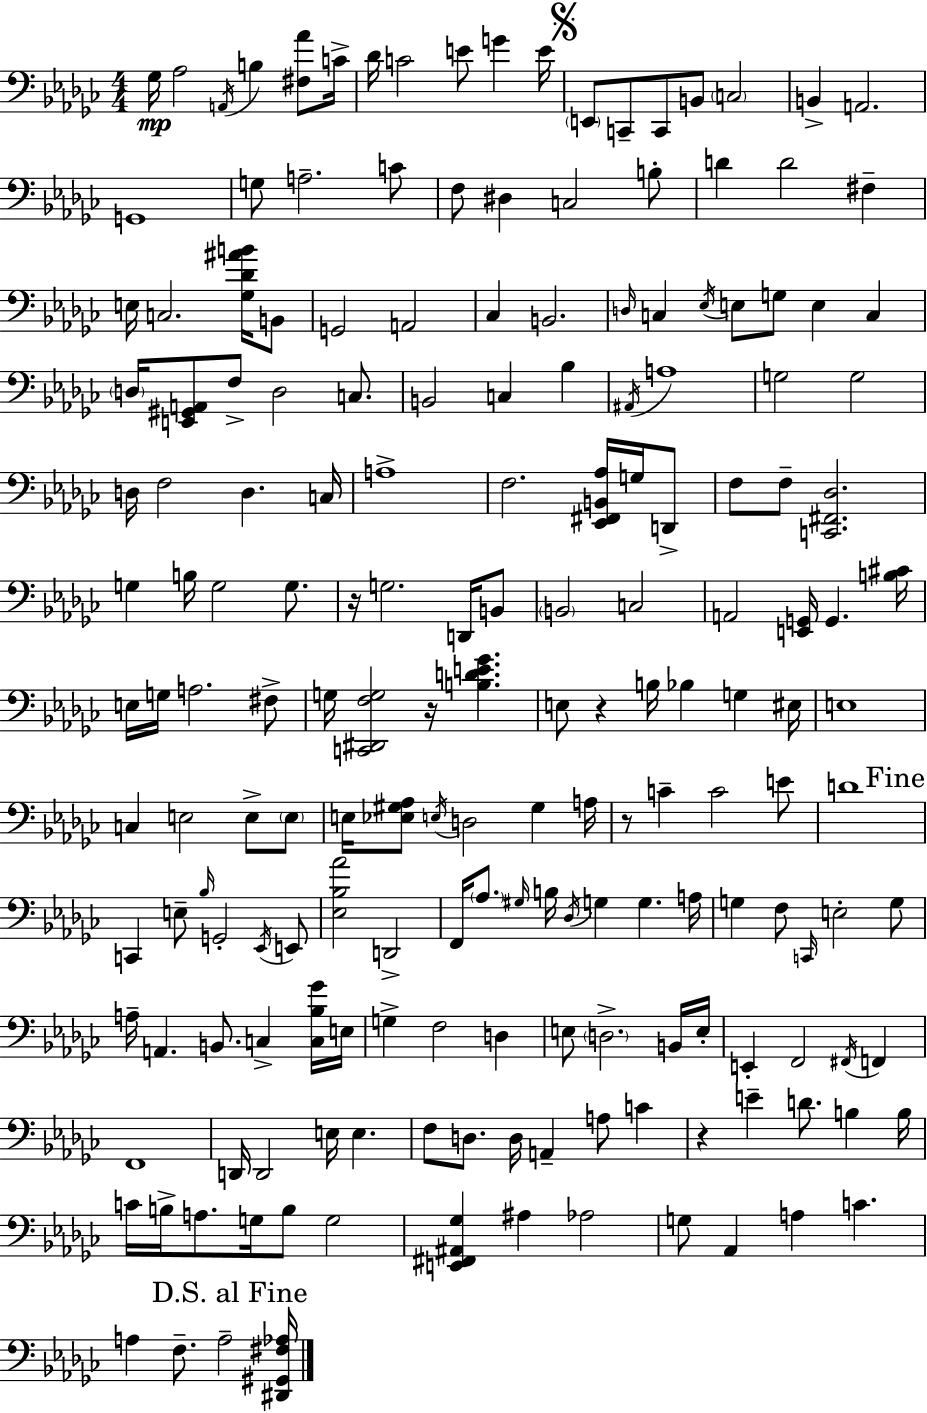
{
  \clef bass
  \numericTimeSignature
  \time 4/4
  \key ees \minor
  ges16\mp aes2 \acciaccatura { a,16 } b4 <fis aes'>8 c'16-> | des'16 c'2 e'8 g'4 e'16 | \mark \markup { \musicglyph "scripts.segno" } \parenthesize e,8 c,8-- c,8 b,8 \parenthesize c2 | b,4-> a,2. | \break g,1 | g8 a2.-- c'8 | f8 dis4 c2 b8-. | d'4 d'2 fis4-- | \break e16 c2. <ges des' ais' b'>16 b,8 | g,2 a,2 | ces4 b,2. | \grace { d16 } c4 \acciaccatura { ees16 } e8 g8 e4 c4 | \break \parenthesize d16 <e, gis, a,>8 f8-> d2 c8. | b,2 c4 bes4 | \acciaccatura { ais,16 } a1 | g2 g2 | \break d16 f2 d4. c16 | a1-> | f2. <ees, fis, b, aes>16 g16 d,8-> | f8 f8-- <c, fis, des>2. | \break g4 b16 g2 g8. | r16 g2. d,16 b,8 | \parenthesize b,2 c2 | a,2 <e, g,>16 g,4. <b cis'>16 | \break e16 g16 a2. fis8-> | g16 <c, dis, f g>2 r16 <b d' e' ges'>4. | e8 r4 b16 bes4 g4 eis16 | e1 | \break c4 e2 e8-> \parenthesize e8 | e16 <ees gis aes>8 \acciaccatura { e16 } d2 gis4 a16 | r8 c'4-- c'2 e'8 | d'1 | \break \once \override Score.RehearsalMark.break-visibility = #begin-of-line-invisible \once \override Score.RehearsalMark.self-alignment-X = #RIGHT \mark "Fine" c,4 e8-- \grace { bes16 } g,2-. \acciaccatura { ees,16 } e,8 | <ees bes aes'>2 d,2-> | f,16 \parenthesize aes8. \grace { gis16 } b16 \acciaccatura { des16 } g4 g4. a16 | g4 f8 \grace { c,16 } e2-. g8 | \break a16-- a,4. b,8. c4-> <c bes ges'>16 e16 | g4-> f2 d4 | e8 \parenthesize d2.-> b,16 e16-. | e,4-. f,2 \acciaccatura { fis,16 } f,4 | \break f,1 | d,16 d,2 e16 e4. | f8 d8. d16 a,4-- a8 c'4 | r4 e'4-- d'8. b4 b16 | \break c'16 b16-> a8. g16 b8 g2 | <e, fis, ais, ges>4 ais4 aes2 | g8 aes,4 a4 c'4. | a4 f8.-- a2-- <dis, gis, fis aes>16 | \break \once \override Score.RehearsalMark.break-visibility = #begin-of-line-invisible \once \override Score.RehearsalMark.self-alignment-X = #RIGHT \mark "D.S. al Fine" \bar "|."
}